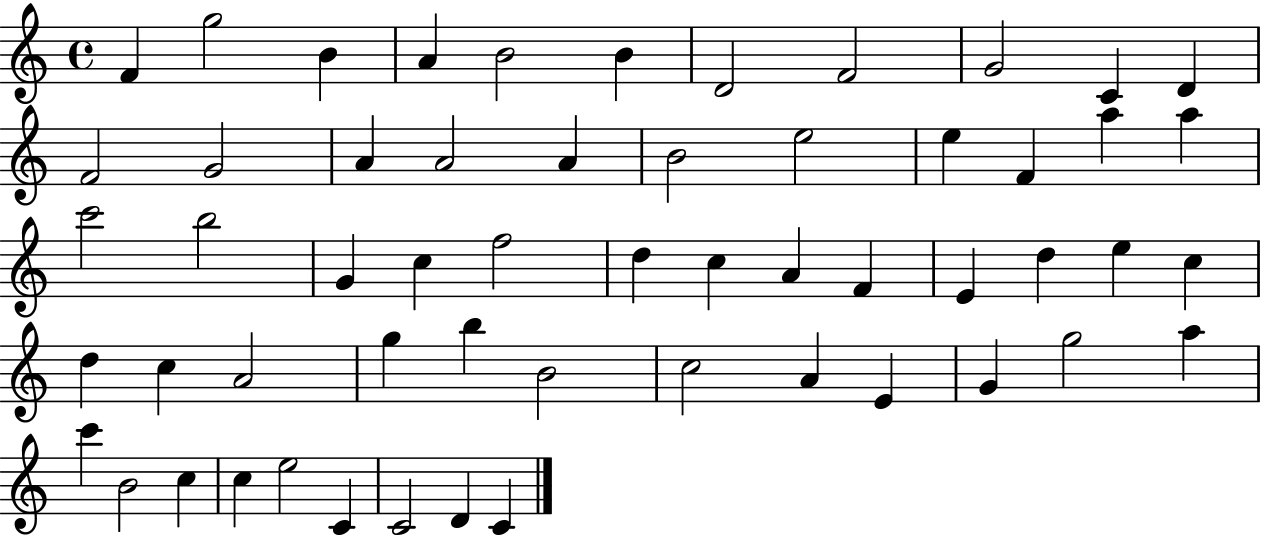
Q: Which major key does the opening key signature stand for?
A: C major